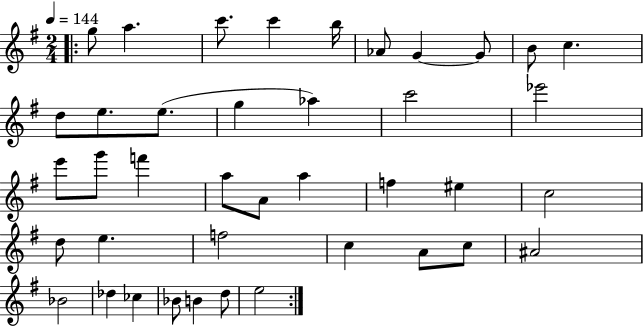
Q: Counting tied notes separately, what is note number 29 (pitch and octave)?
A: F5